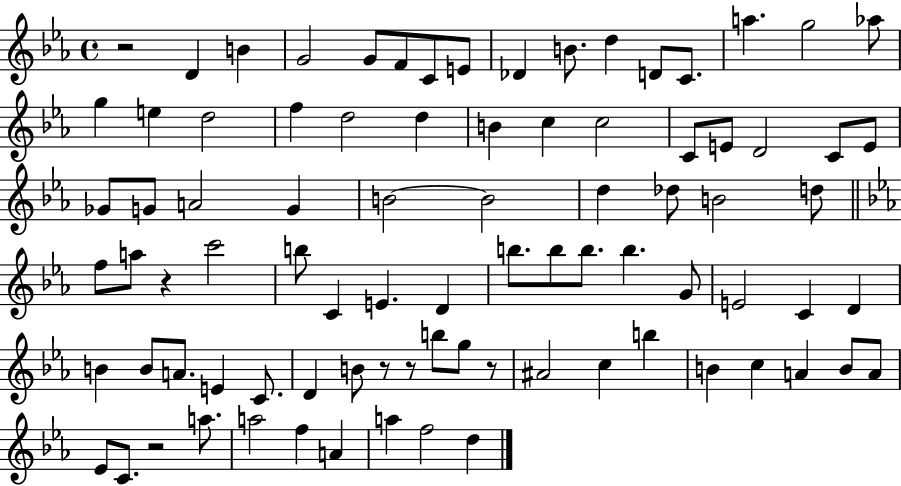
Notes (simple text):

R/h D4/q B4/q G4/h G4/e F4/e C4/e E4/e Db4/q B4/e. D5/q D4/e C4/e. A5/q. G5/h Ab5/e G5/q E5/q D5/h F5/q D5/h D5/q B4/q C5/q C5/h C4/e E4/e D4/h C4/e E4/e Gb4/e G4/e A4/h G4/q B4/h B4/h D5/q Db5/e B4/h D5/e F5/e A5/e R/q C6/h B5/e C4/q E4/q. D4/q B5/e. B5/e B5/e. B5/q. G4/e E4/h C4/q D4/q B4/q B4/e A4/e. E4/q C4/e. D4/q B4/e R/e R/e B5/e G5/e R/e A#4/h C5/q B5/q B4/q C5/q A4/q B4/e A4/e Eb4/e C4/e. R/h A5/e. A5/h F5/q A4/q A5/q F5/h D5/q